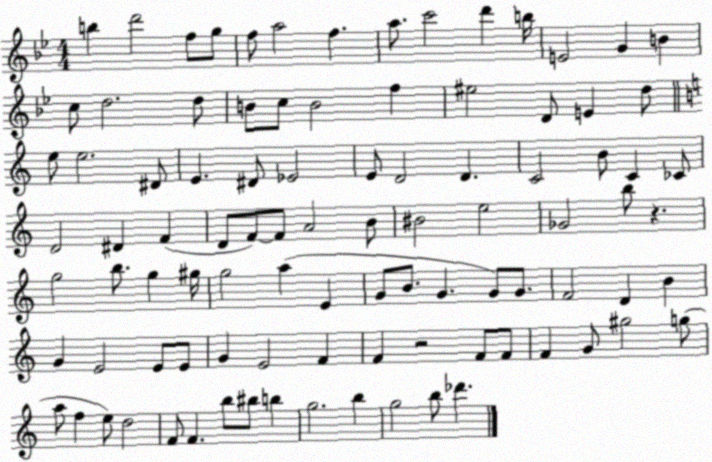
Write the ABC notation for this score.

X:1
T:
M:4/4
L:1/8
K:Bb
=b2 d'4 f g | f a4 f3 | a3/2 c'4 d'2 =b/2 | =E4 G2 =B2 |
c d6 d | =B c =B4 f2 | ^e4 D =E2 d ||
K:C
e e6 ^D | E3 ^D _E4 | E D4 D3 | C4 B C2 _C |
D4 ^D2 (F2 | D F-) F A4 B | ^B4 e4 | _G4 b z3 |
g4 b3/2 g2 ^g/2 | g4 (a2 E2 | G B3/2 G3 G) G3/2 | F4 D2 B2 |
G2 E4 E E | G2 E4 F2 | F2 z4 F F | F2 G ^g4 (=g |
a f2 e) d4 | F F3 b ^b =b2 | g6 b2 | g4 b _d'3 |]